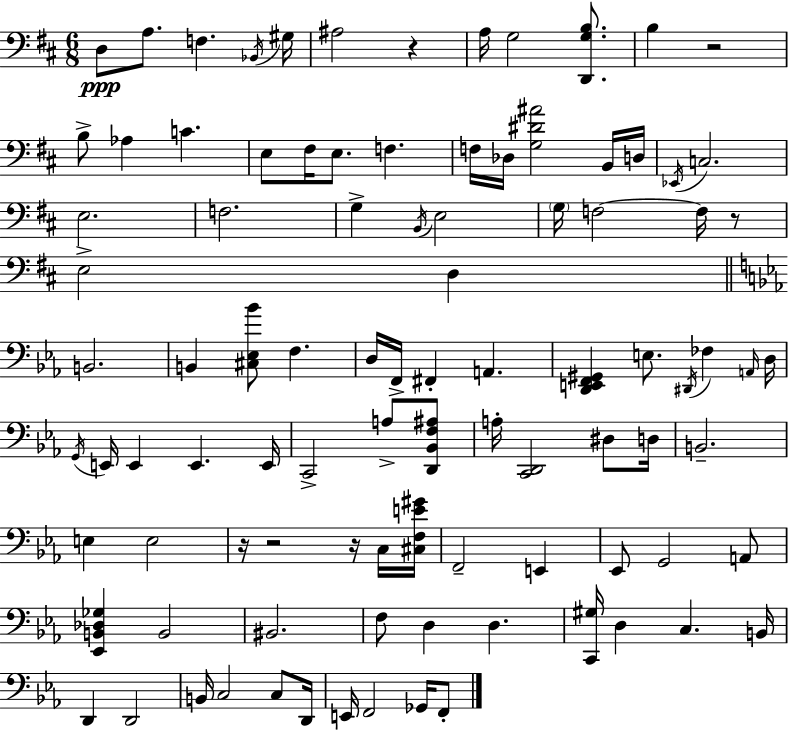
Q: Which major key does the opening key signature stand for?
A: D major